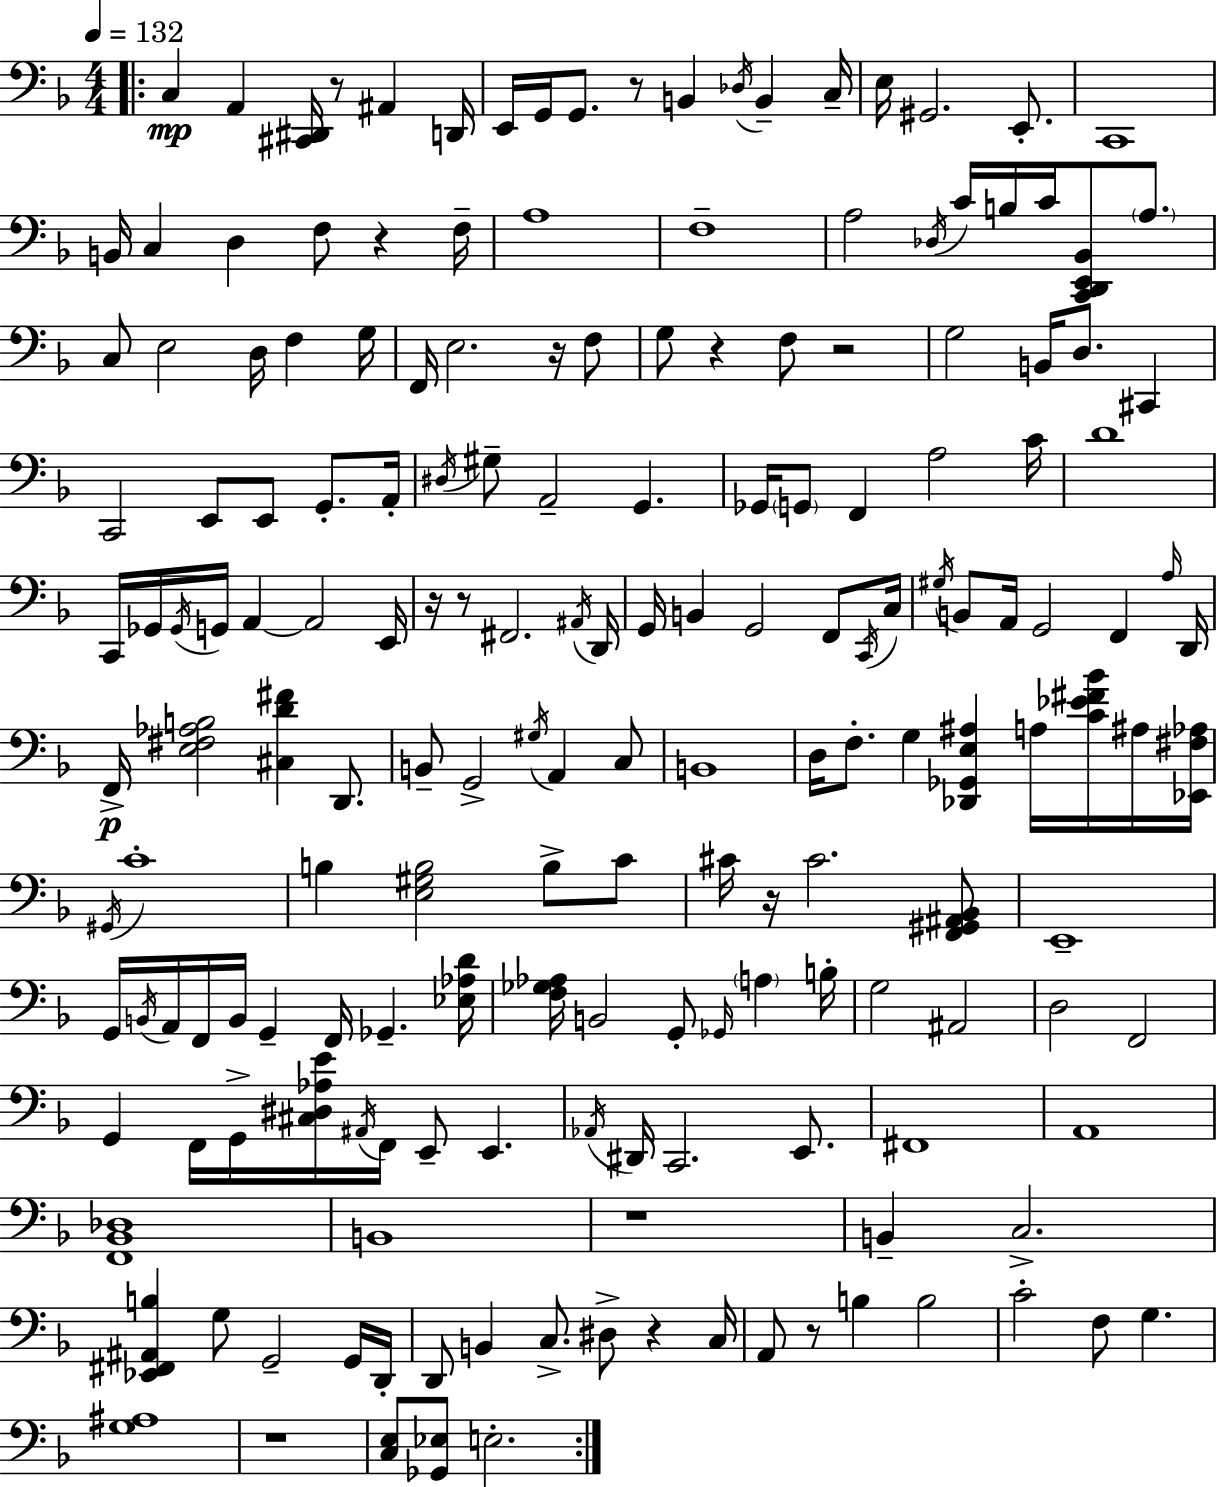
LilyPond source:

{
  \clef bass
  \numericTimeSignature
  \time 4/4
  \key d \minor
  \tempo 4 = 132
  \repeat volta 2 { \bar ".|:" c4\mp a,4 <cis, dis,>16 r8 ais,4 d,16 | e,16 g,16 g,8. r8 b,4 \acciaccatura { des16 } b,4-- c16-- | e16 gis,2. e,8.-. | c,1 | \break b,16 c4 d4 f8 r4 f16-- | a1 | f1-- | a2 \acciaccatura { des16 } c'16 b16 c'16 <c, d, e, bes,>8 \parenthesize a8. | \break c8 e2 d16 f4 g16 | f,16 e2. r16 f8 | g8 r4 f8 r2 | g2 b,16 d8. cis,4 | \break c,2 e,8 e,8 g,8.-. a,16-. | \acciaccatura { dis16 } gis8-- a,2-- g,4. | ges,16 \parenthesize g,8 f,4 a2 c'16 | d'1 | \break c,16 ges,16 \acciaccatura { ges,16 } g,16 a,4~ a,2 e,16 | r16 r8 fis,2. \acciaccatura { ais,16 } d,16 | g,16 b,4 g,2 f,8 \acciaccatura { c,16 } c16 | \acciaccatura { gis16 } b,8 a,16 g,2 f,4 \grace { a16 } d,16 | \break f,16->\p <e fis aes b>2 <cis d' fis'>4 d,8. | b,8-- g,2-> \acciaccatura { gis16 } a,4 c8 | b,1 | d16 f8.-. g4 <des, ges, e ais>4 a16 <c' ees' fis' bes'>16 ais16 <ees, fis aes>16 | \break \acciaccatura { gis,16 } c'1-. | b4 <e gis b>2 b8-> c'8 | cis'16 r16 cis'2. <f, gis, ais, bes,>8 | e,1-- | \break g,16 \acciaccatura { b,16 } a,16 f,16 b,16 g,4-- f,16 ges,4.-- <ees aes d'>16 | <f ges aes>16 b,2 g,8-. \grace { ges,16 } \parenthesize a4 b16-. | g2 ais,2 | d2 f,2 | \break g,4 f,16 g,16-> <cis dis aes e'>16 \acciaccatura { ais,16 } f,16 e,8-- e,4. | \acciaccatura { aes,16 } dis,16 c,2. e,8. | fis,1 | a,1 | \break <f, bes, des>1 | b,1 | r1 | b,4-- c2.-> | \break <ees, fis, ais, b>4 g8 g,2-- g,16 d,16-. | d,8 b,4 c8.-> dis8-> r4 c16 | a,8 r8 b4 b2 | c'2-. f8 g4. | \break <g ais>1 | r1 | <c e>8 <ges, ees>8 e2.-. | }
}